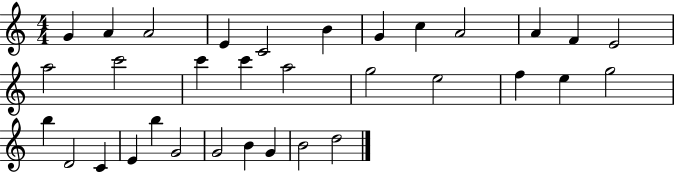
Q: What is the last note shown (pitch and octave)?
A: D5